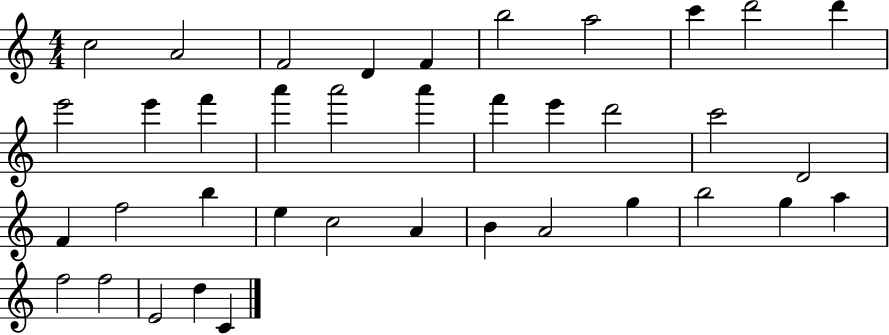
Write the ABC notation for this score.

X:1
T:
M:4/4
L:1/8
K:C
c4 A4 | F4 D2 F2 | b4 a4 | c'2 d'4 d'2 |
e'4 e'2 f'2 | a'2 a'4 a'2 | f'2 e'2 d'4 | c'4 D4 |
F2 f4 b2 | e2 c4 A2 | B2 A4 g2 | b4 g2 a2 |
f4 f4 | E4 d2 C2 |]